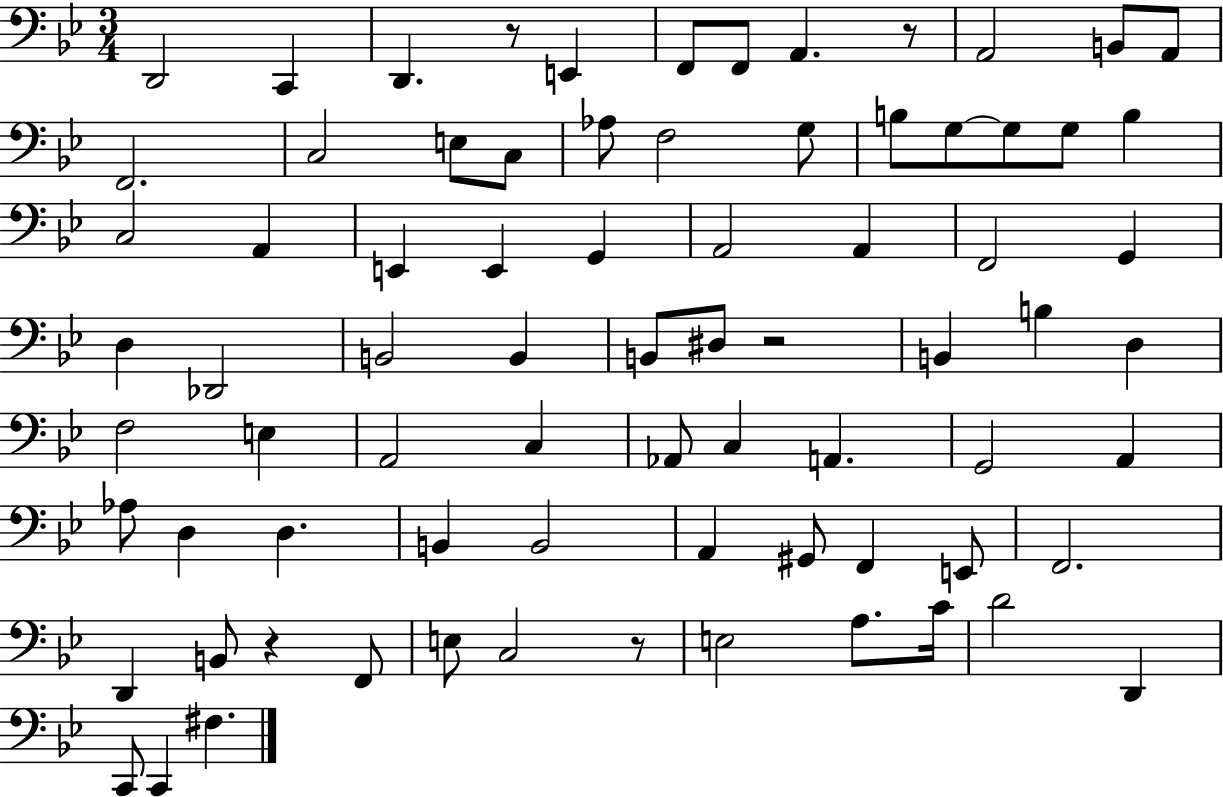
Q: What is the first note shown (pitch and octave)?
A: D2